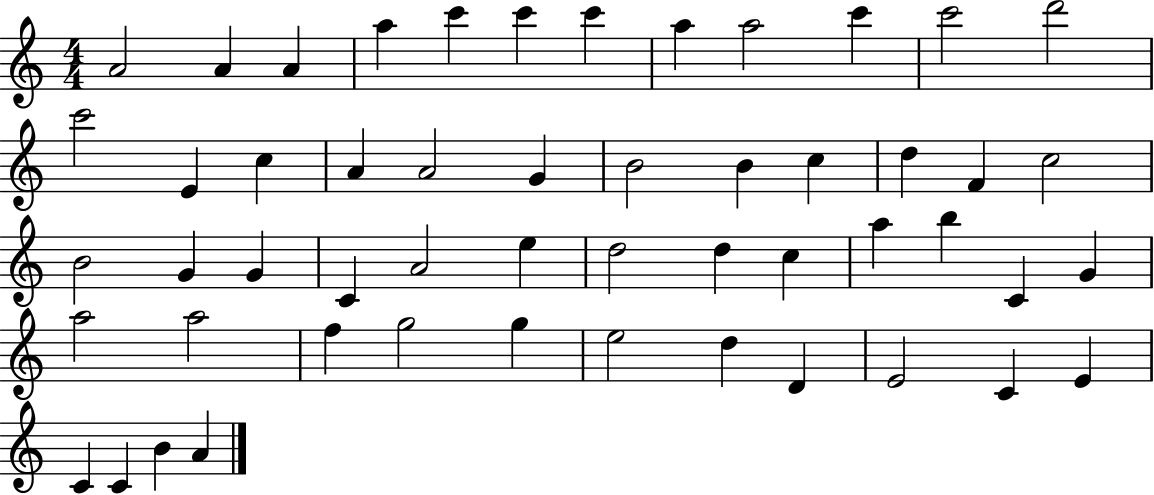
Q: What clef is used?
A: treble